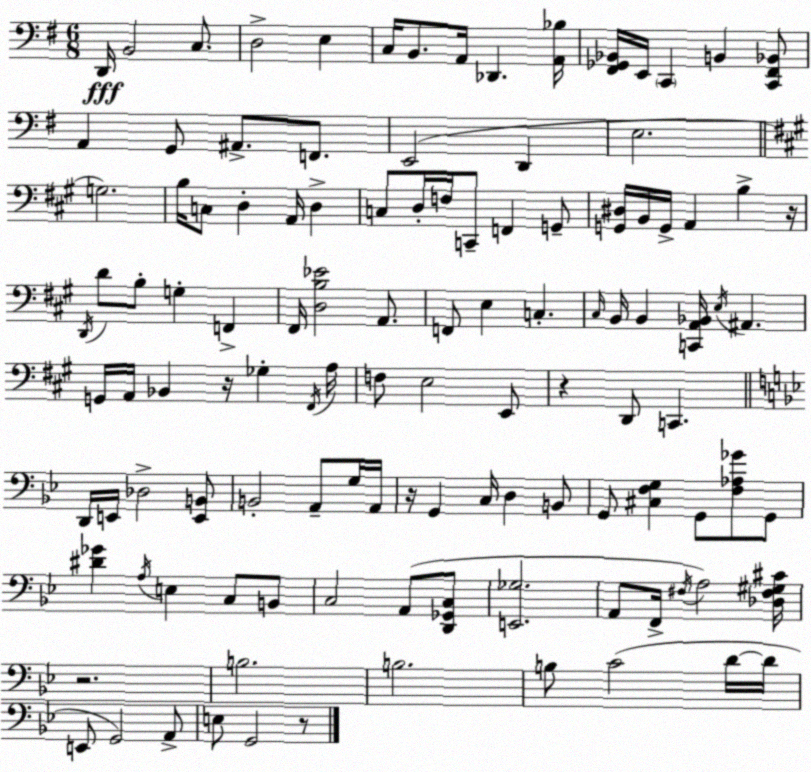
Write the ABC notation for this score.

X:1
T:
M:6/8
L:1/8
K:Em clef=bass
!fff!D,,/2 B,,4 C,3/2 | !accent!D,4 E,2 | C,/2 B,,3/2 A,,/2 _D,,3 [A,,_B,]/2 | [F,,_G,,_B,,]/2 E,,/2 C,,2 =B,,2 [C,,F,,_B,,] |
A,,2 G,, !accent!^A,,3/2 =F,,3/2 | (E,,4 D,,2 | E,6 ||
K:A clef=bass
=G,6) | B,/2 =C, .D,2 A,,/2 !accent!D,2 | =C, .D,/2 =F,/2 !tenuto!=C,, =F,,2 !tenuto!=G,, | [=G,,^D,]/2 B,,/2 !accent!=G,,/2 A,,2 !accent!B,2 z/2 |
{/D,,/2} D .B, .=G,2 !accent!=F,,2 | F,,/2 [D,B,_E]4 A,,3/2 | =F,, E,2 .=C,3 | {C,/2} B,,/2 B,,2 [=C,,A,,_B,,]/2 {/E,/2} ^A,,3 |
=G,,/2 A,,/2 _B,,2 z/2 ._G,2 {/F,,/2} A,/2 | =F, E,4 E,, | z2 D,, =C,,3 ||
K:Gm clef=bass
D,,/2 =E,,/2 !accent!_D,4 [=E,,=B,,] | .=B,,4 !tenuto!A,, G,/2 A,,/2 | z/2 G,,2 C,/2 D,2 =B,, | G,, [^C,F,G,]2 G,, [F,_A,_G] =G,, |
[^D_G]2 {/A,/2} =E,2 C, =B,, | C,4 (A,, [D,,_G,,C,] | [=E,,_G,]6 | A,, !accent!F,,/2 {/^F,/2} A,4) [_D,^F,^G,^C]/2 |
z6 | =B,6 | =B,6 | =B, (C4 D/2- D/2 |
=E,, G,,4) !accent!A,, | =E, G,,4 z |]